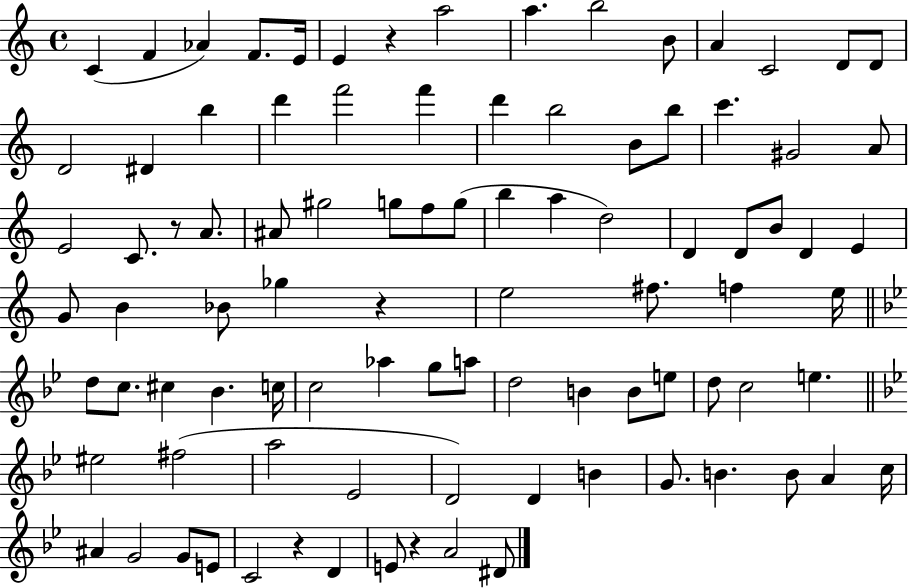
C4/q F4/q Ab4/q F4/e. E4/s E4/q R/q A5/h A5/q. B5/h B4/e A4/q C4/h D4/e D4/e D4/h D#4/q B5/q D6/q F6/h F6/q D6/q B5/h B4/e B5/e C6/q. G#4/h A4/e E4/h C4/e. R/e A4/e. A#4/e G#5/h G5/e F5/e G5/e B5/q A5/q D5/h D4/q D4/e B4/e D4/q E4/q G4/e B4/q Bb4/e Gb5/q R/q E5/h F#5/e. F5/q E5/s D5/e C5/e. C#5/q Bb4/q. C5/s C5/h Ab5/q G5/e A5/e D5/h B4/q B4/e E5/e D5/e C5/h E5/q. E#5/h F#5/h A5/h Eb4/h D4/h D4/q B4/q G4/e. B4/q. B4/e A4/q C5/s A#4/q G4/h G4/e E4/e C4/h R/q D4/q E4/e R/q A4/h D#4/e